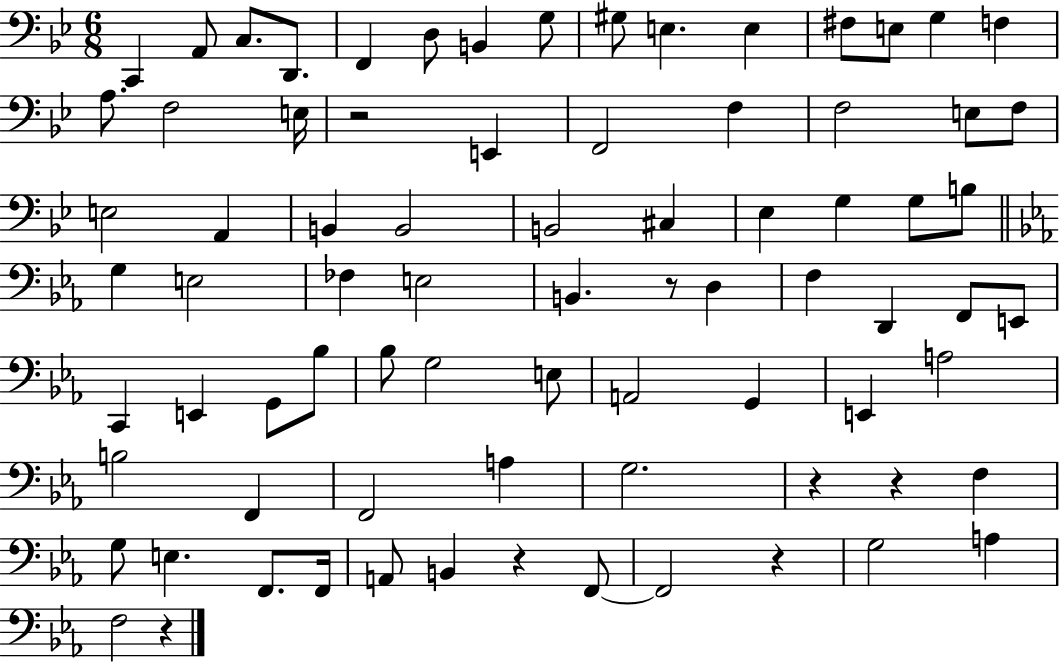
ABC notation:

X:1
T:
M:6/8
L:1/8
K:Bb clef=bass
C,,2 A,, C,3/2 D,,3/2 | F,,2 D, =B,,2 G, | ^G, =E,3 =E,2 | ^F, =E, G,2 =F,2 |
A,3/2 F,4 =E,/2 | z4 =E,,2 | F,,4 F,2 | F,4 =E, F, |
=E,4 A,,2 | =B,,2 =B,,4 | =B,,4 ^C,2 | E,2 G,2 G, =B, ||
K:Eb clef=bass
G,2 =E,4 | _F,2 =E,4 | =B,,3 z D,2 | F,2 D,,2 F,, =E,, |
C,,2 =E,,2 G,, B, | B, G,4 =E, | =A,,4 G,,2 | =E,,2 =A,4 |
=B,4 F,,2 | F,,4 =A,2 | G,6 | z2 z2 F,2 |
G, =E,3 F,,3/2 F,,/2 | =A,, =B,,2 z2 F,,- | F,,4 z2 | G,4 =A,2 |
F,4 z2 |]